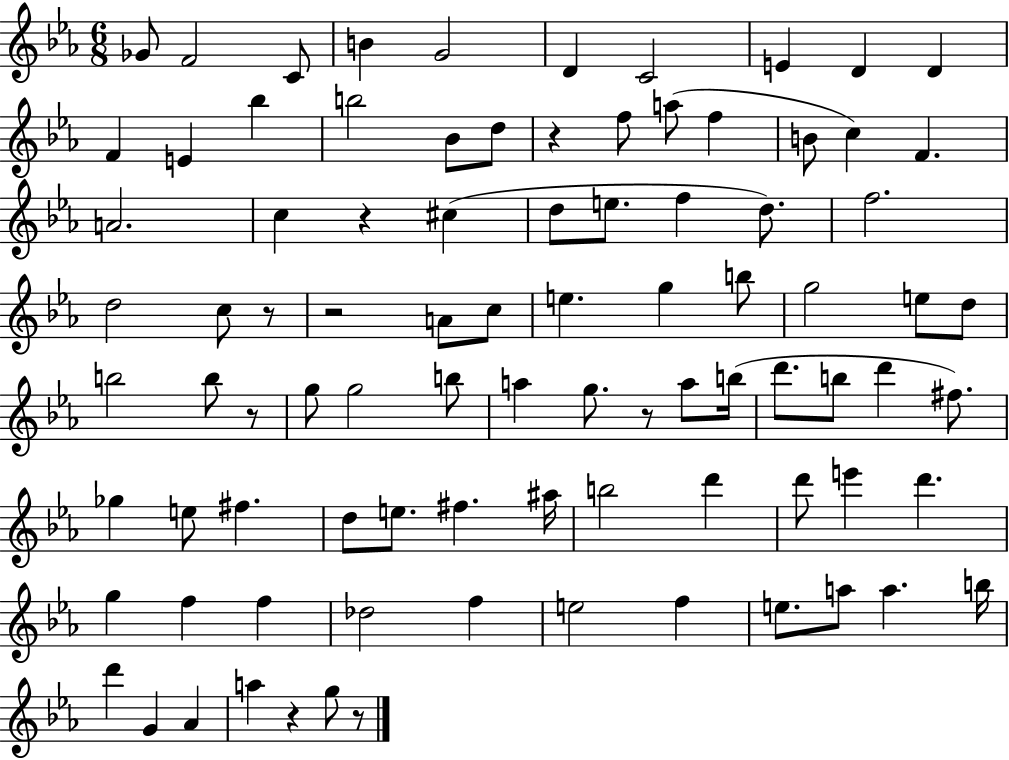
Gb4/e F4/h C4/e B4/q G4/h D4/q C4/h E4/q D4/q D4/q F4/q E4/q Bb5/q B5/h Bb4/e D5/e R/q F5/e A5/e F5/q B4/e C5/q F4/q. A4/h. C5/q R/q C#5/q D5/e E5/e. F5/q D5/e. F5/h. D5/h C5/e R/e R/h A4/e C5/e E5/q. G5/q B5/e G5/h E5/e D5/e B5/h B5/e R/e G5/e G5/h B5/e A5/q G5/e. R/e A5/e B5/s D6/e. B5/e D6/q F#5/e. Gb5/q E5/e F#5/q. D5/e E5/e. F#5/q. A#5/s B5/h D6/q D6/e E6/q D6/q. G5/q F5/q F5/q Db5/h F5/q E5/h F5/q E5/e. A5/e A5/q. B5/s D6/q G4/q Ab4/q A5/q R/q G5/e R/e